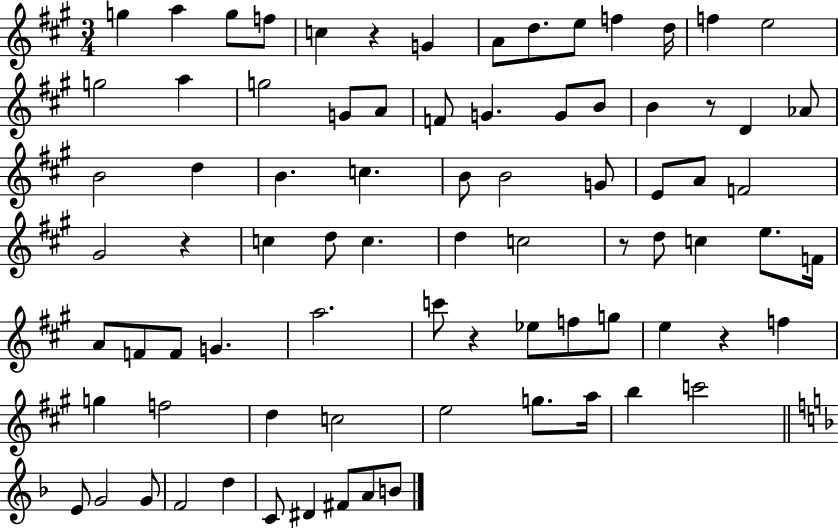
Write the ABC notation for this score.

X:1
T:
M:3/4
L:1/8
K:A
=g2 a2 =g =f | =c2 z2 =G2 | A d3/2 e =f2 d/2 | =f2 e4 |
=g4 a2 | =g4 =G A | =F =G3 =G B | B2 z D2 _A |
B4 d2 | B3 =c3 | B B4 =G | E A =F4 |
G4 z2 | =c2 d =c3 | d2 =c4 | z d =c2 e3/2 =F/2 |
A =F =F =G3 | a6 | =c' z2 _e =f =g | e2 z2 =f2 |
=g2 =f4 | d2 =c4 | e4 =g3/2 a/2 | b2 =c'4 ||
K:F
E G4 G | F4 d2 | C ^D2 ^F A =B |]